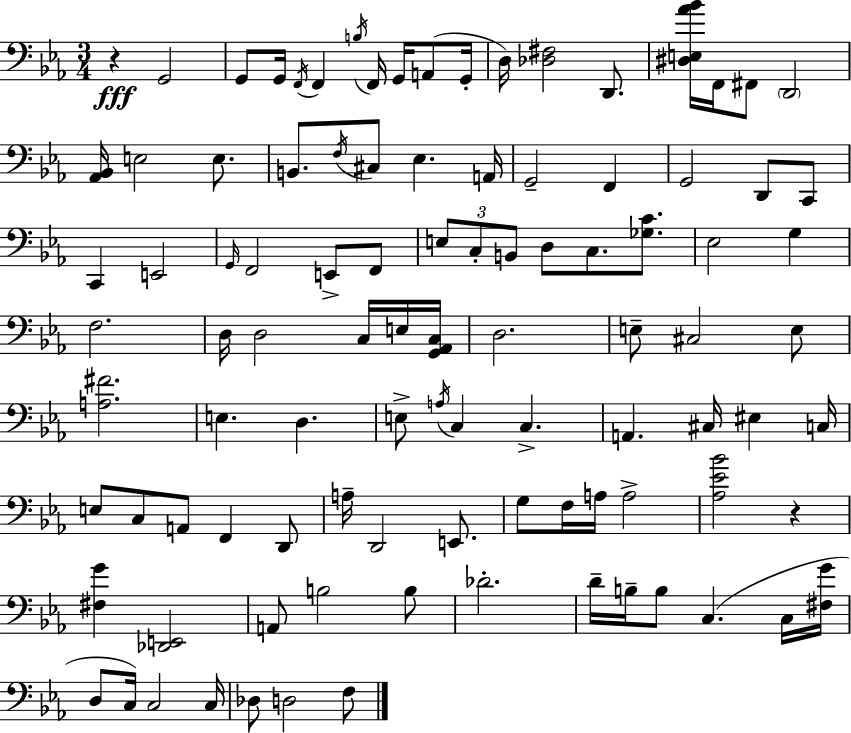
R/q G2/h G2/e G2/s {F2/s} F2/q {B3/s} F2/s G2/s A2/e G2/s D3/s [Db3,F#3]/h D2/e. [D#3,E3,Ab4,Bb4]/s F2/s F#2/e D2/h [Ab2,Bb2]/s E3/h E3/e. B2/e. {F3/s} C#3/e Eb3/q. A2/s G2/h F2/q G2/h D2/e C2/e C2/q E2/h {G2/s} F2/h E2/e F2/e 3(E3/e C3/e B2/e) D3/e C3/e. [Gb3,C4]/e. Eb3/h G3/q F3/h. D3/s D3/h C3/s E3/s [G2,Ab2,C3]/s D3/h. E3/e C#3/h E3/e [A3,F#4]/h. E3/q. D3/q. E3/e {A3/s} C3/q C3/q. A2/q. C#3/s E#3/q C3/s E3/e C3/e A2/e F2/q D2/e A3/s D2/h E2/e. G3/e F3/s A3/s A3/h [Ab3,Eb4,Bb4]/h R/q [F#3,G4]/q [Db2,E2]/h A2/e B3/h B3/e Db4/h. D4/s B3/s B3/e C3/q. C3/s [F#3,G4]/s D3/e C3/s C3/h C3/s Db3/e D3/h F3/e